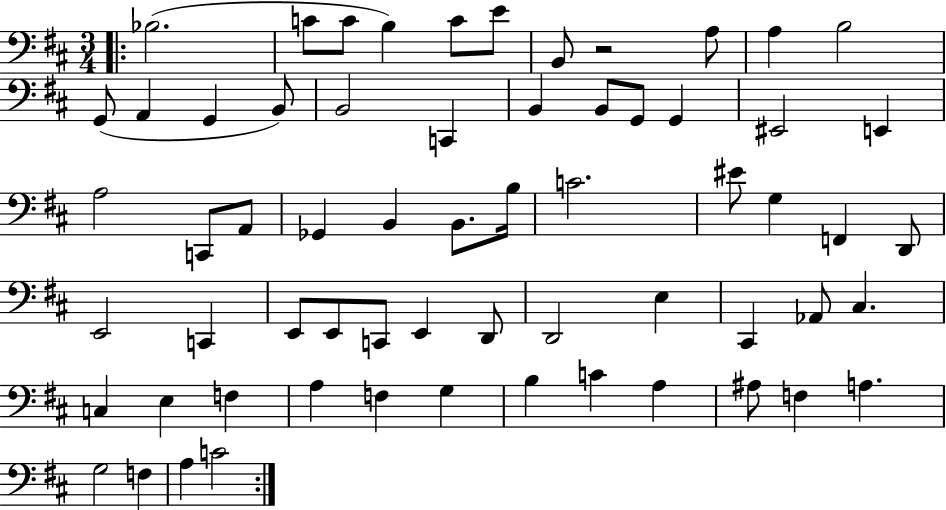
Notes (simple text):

Bb3/h. C4/e C4/e B3/q C4/e E4/e B2/e R/h A3/e A3/q B3/h G2/e A2/q G2/q B2/e B2/h C2/q B2/q B2/e G2/e G2/q E#2/h E2/q A3/h C2/e A2/e Gb2/q B2/q B2/e. B3/s C4/h. E#4/e G3/q F2/q D2/e E2/h C2/q E2/e E2/e C2/e E2/q D2/e D2/h E3/q C#2/q Ab2/e C#3/q. C3/q E3/q F3/q A3/q F3/q G3/q B3/q C4/q A3/q A#3/e F3/q A3/q. G3/h F3/q A3/q C4/h